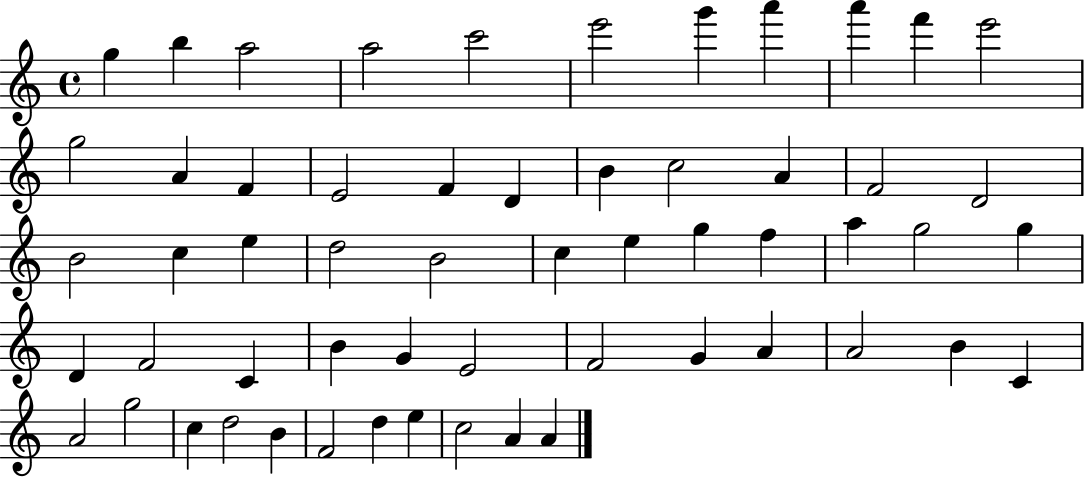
{
  \clef treble
  \time 4/4
  \defaultTimeSignature
  \key c \major
  g''4 b''4 a''2 | a''2 c'''2 | e'''2 g'''4 a'''4 | a'''4 f'''4 e'''2 | \break g''2 a'4 f'4 | e'2 f'4 d'4 | b'4 c''2 a'4 | f'2 d'2 | \break b'2 c''4 e''4 | d''2 b'2 | c''4 e''4 g''4 f''4 | a''4 g''2 g''4 | \break d'4 f'2 c'4 | b'4 g'4 e'2 | f'2 g'4 a'4 | a'2 b'4 c'4 | \break a'2 g''2 | c''4 d''2 b'4 | f'2 d''4 e''4 | c''2 a'4 a'4 | \break \bar "|."
}